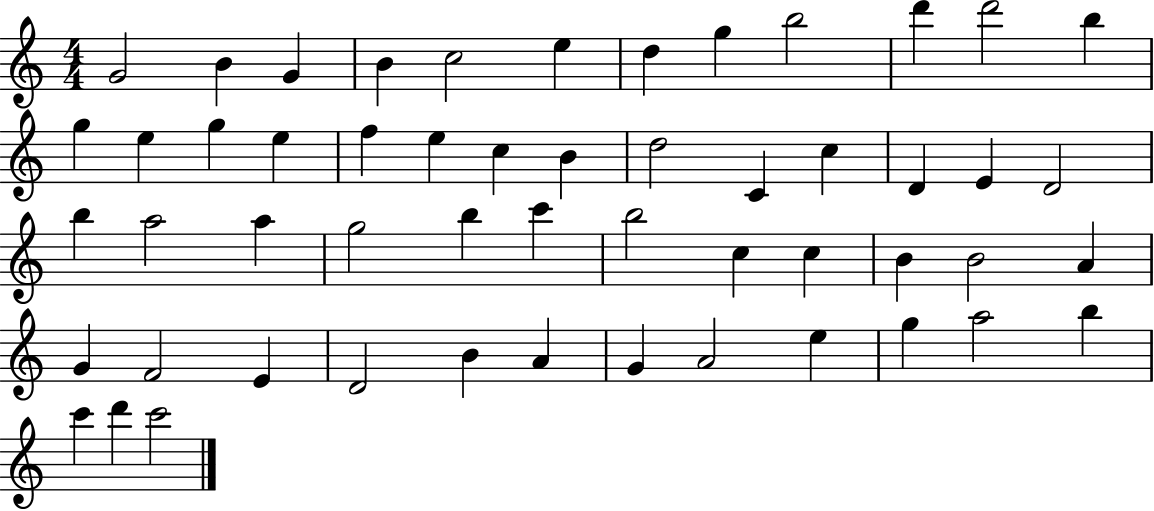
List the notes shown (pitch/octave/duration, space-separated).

G4/h B4/q G4/q B4/q C5/h E5/q D5/q G5/q B5/h D6/q D6/h B5/q G5/q E5/q G5/q E5/q F5/q E5/q C5/q B4/q D5/h C4/q C5/q D4/q E4/q D4/h B5/q A5/h A5/q G5/h B5/q C6/q B5/h C5/q C5/q B4/q B4/h A4/q G4/q F4/h E4/q D4/h B4/q A4/q G4/q A4/h E5/q G5/q A5/h B5/q C6/q D6/q C6/h